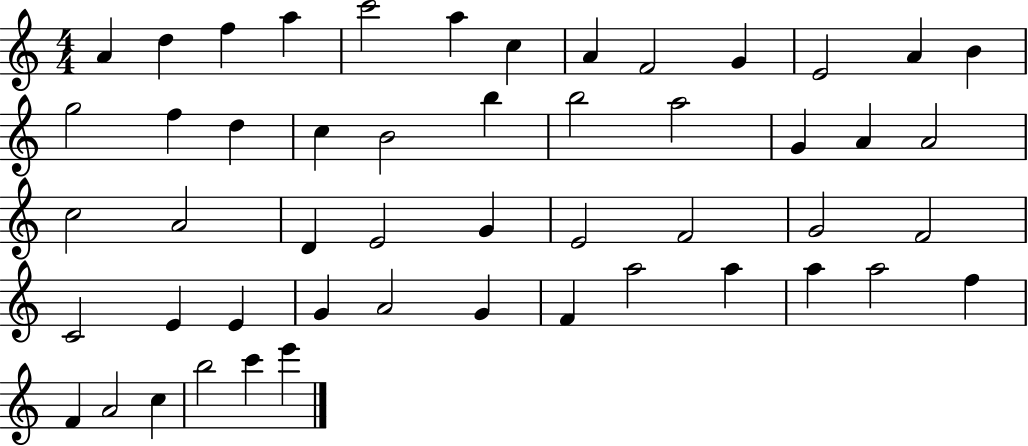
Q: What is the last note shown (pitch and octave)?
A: E6